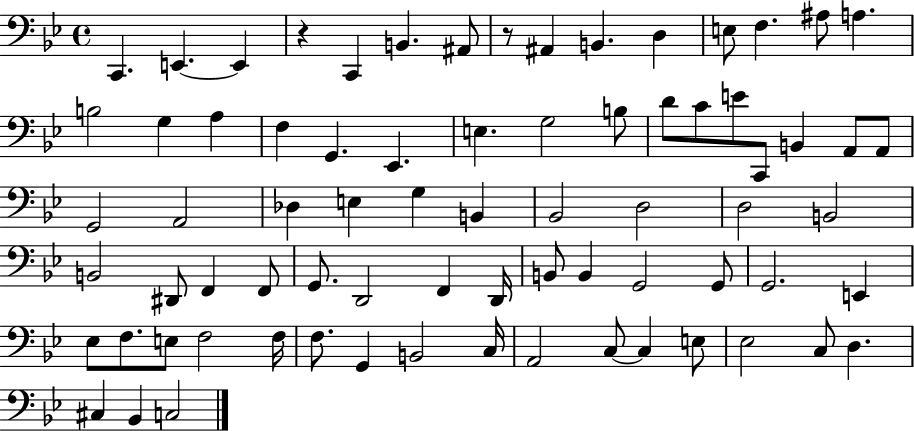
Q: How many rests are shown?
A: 2